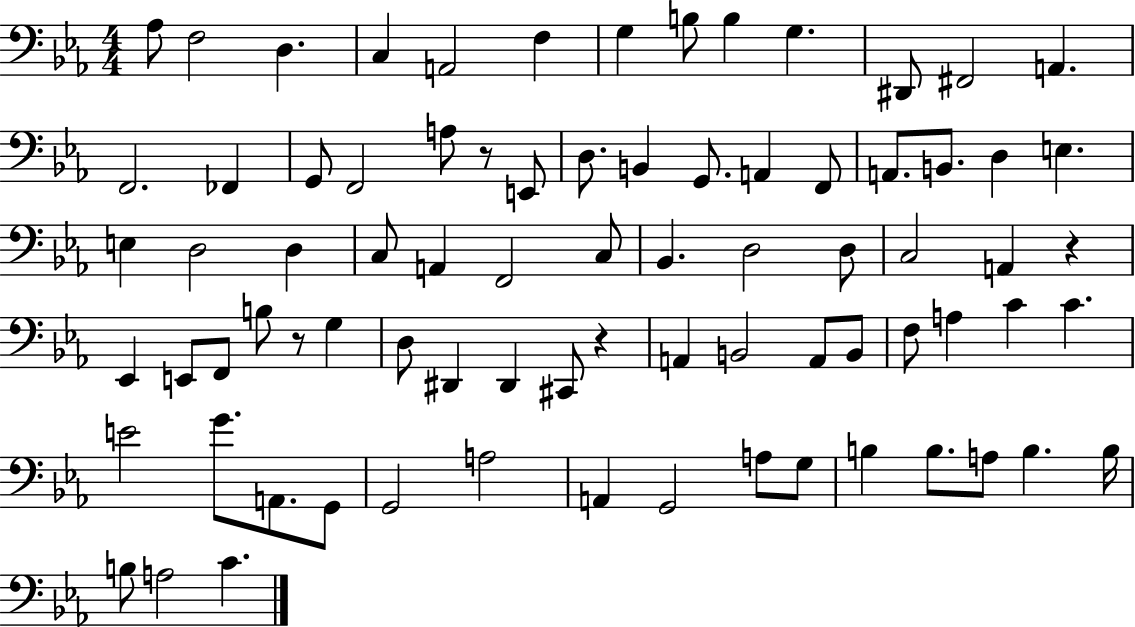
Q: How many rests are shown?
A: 4